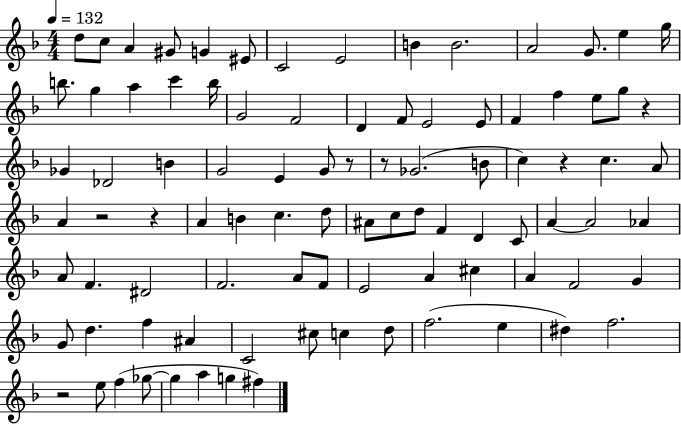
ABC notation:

X:1
T:
M:4/4
L:1/8
Q:1/4=132
K:F
d c A2 ^G =G2 ^E | C4 E4 | =B2 =B6 | A4 G3/2 e2 g/2 |
=b3/2 g2 a2 c'2 =b/2 | G4 F4 | D2 F E4 E | F2 f2 e g z2 |
_G2 _D4 =B2 | G4 E2 G z | z (_G6 =B | c2) z2 c3 A |
A2 z4 z2 | A2 =B2 c3 d | ^A c d F2 D2 C | A2- A4 _A2 |
A F3 ^D4 | F6 A F | E4 A2 ^c2 | A2 F4 G2 |
G d3 f2 ^A2 | C4 ^c =c2 d | (f6 e2 | ^d2) f6 |
z4 e (f2 _g- | _g2 a2 =g2 ^f2) |]